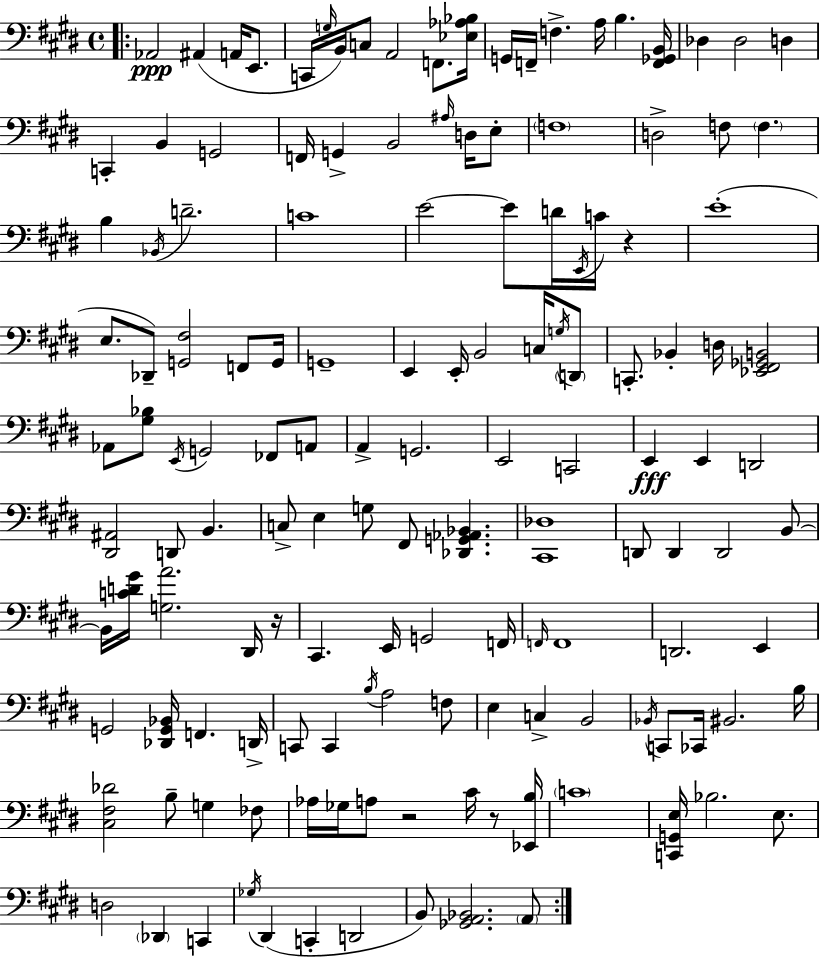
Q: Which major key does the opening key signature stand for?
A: E major